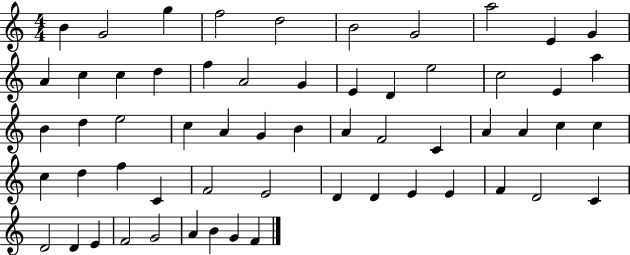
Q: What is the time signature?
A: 4/4